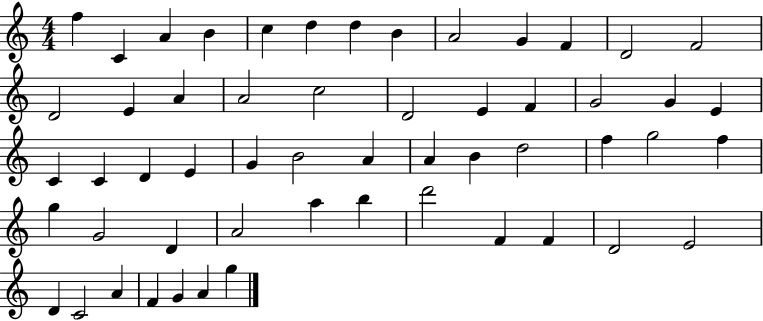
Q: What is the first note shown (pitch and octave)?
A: F5